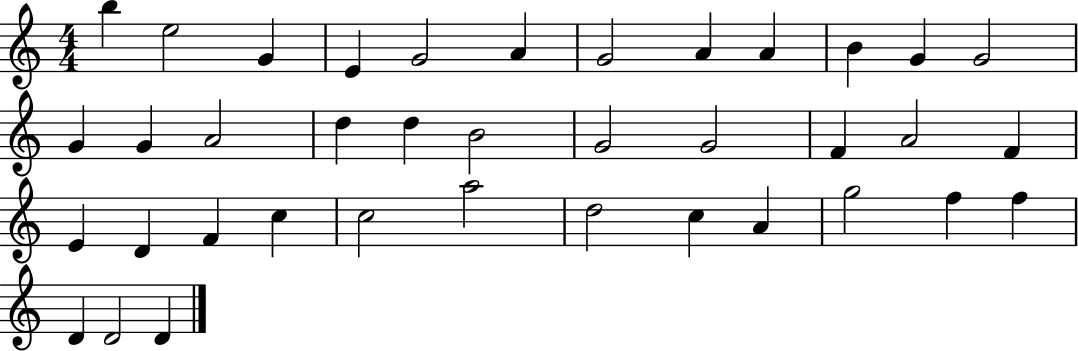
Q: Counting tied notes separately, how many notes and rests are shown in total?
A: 38